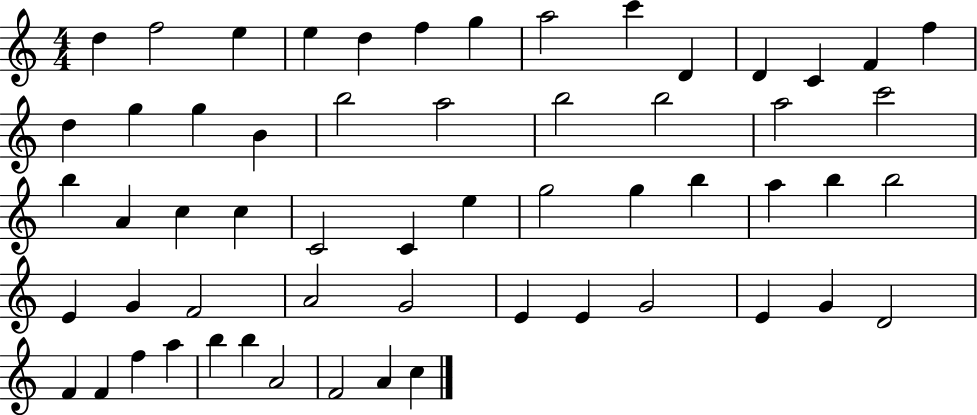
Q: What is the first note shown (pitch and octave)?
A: D5